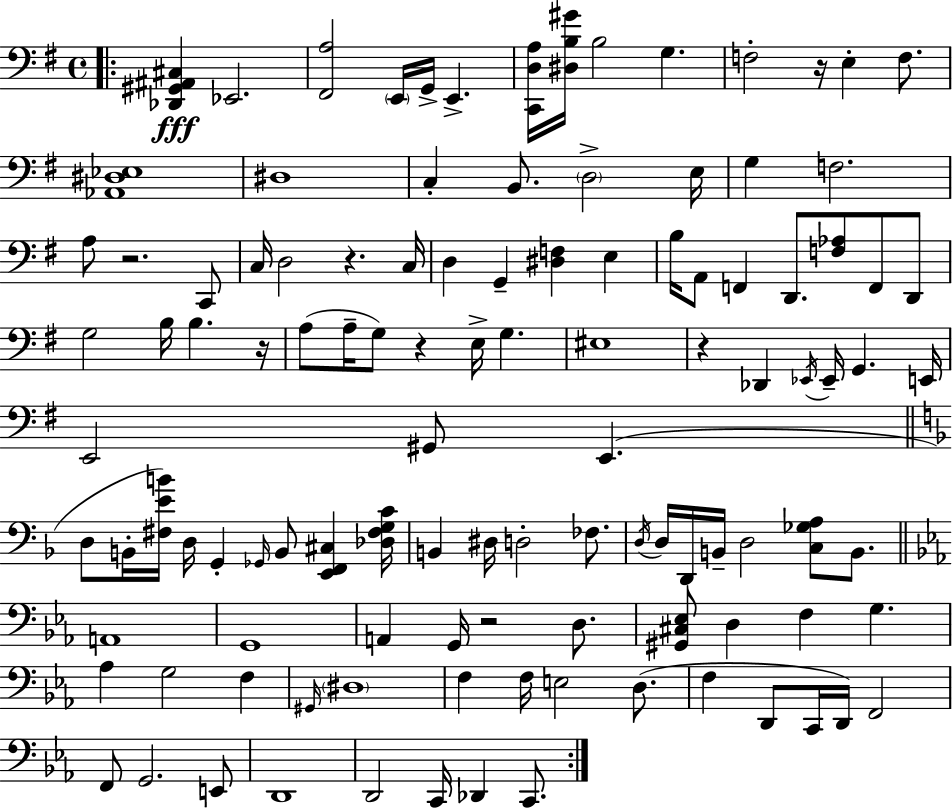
[Db2,G#2,A#2,C#3]/q Eb2/h. [F#2,A3]/h E2/s G2/s E2/q. [C2,D3,A3]/s [D#3,B3,G#4]/s B3/h G3/q. F3/h R/s E3/q F3/e. [Ab2,D#3,Eb3]/w D#3/w C3/q B2/e. D3/h E3/s G3/q F3/h. A3/e R/h. C2/e C3/s D3/h R/q. C3/s D3/q G2/q [D#3,F3]/q E3/q B3/s A2/e F2/q D2/e. [F3,Ab3]/e F2/e D2/e G3/h B3/s B3/q. R/s A3/e A3/s G3/e R/q E3/s G3/q. E#3/w R/q Db2/q {Eb2/s} Eb2/s G2/q. E2/s E2/h G#2/e E2/q. D3/e B2/s [F#3,E4,B4]/s D3/s G2/q {Gb2/s} B2/e [E2,F2,C#3]/q [Db3,F#3,G3,C4]/s B2/q D#3/s D3/h Fb3/e. {D3/s} D3/s D2/s B2/s D3/h [C3,Gb3,A3]/e B2/e. A2/w G2/w A2/q G2/s R/h D3/e. [G#2,C#3,Eb3]/e D3/q F3/q G3/q. Ab3/q G3/h F3/q {G#2/s} D#3/w F3/q F3/s E3/h D3/e. F3/q D2/e C2/s D2/s F2/h F2/e G2/h. E2/e D2/w D2/h C2/s Db2/q C2/e.